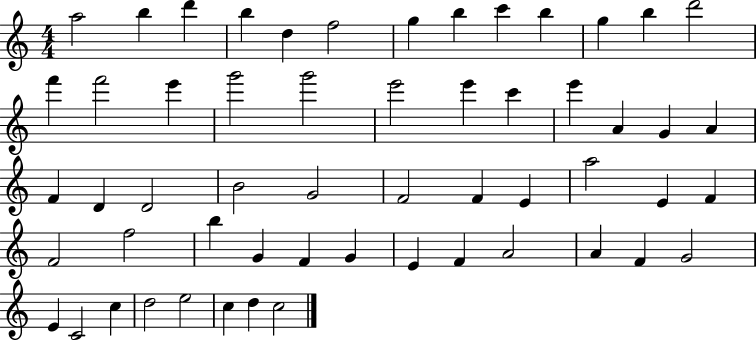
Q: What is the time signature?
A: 4/4